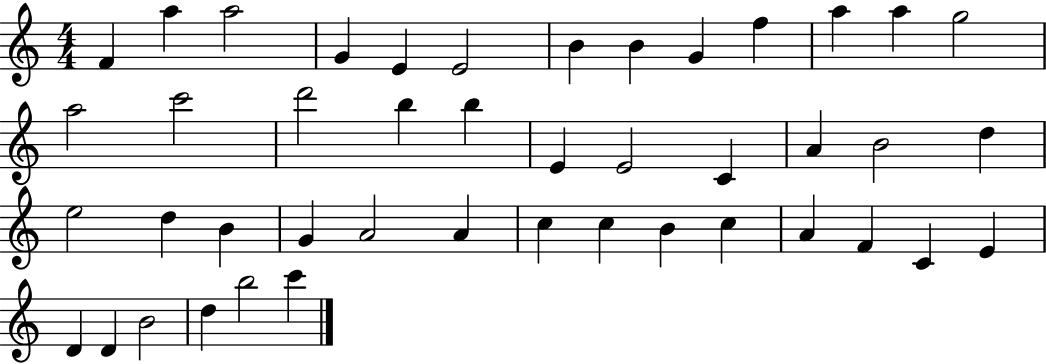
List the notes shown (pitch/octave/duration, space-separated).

F4/q A5/q A5/h G4/q E4/q E4/h B4/q B4/q G4/q F5/q A5/q A5/q G5/h A5/h C6/h D6/h B5/q B5/q E4/q E4/h C4/q A4/q B4/h D5/q E5/h D5/q B4/q G4/q A4/h A4/q C5/q C5/q B4/q C5/q A4/q F4/q C4/q E4/q D4/q D4/q B4/h D5/q B5/h C6/q